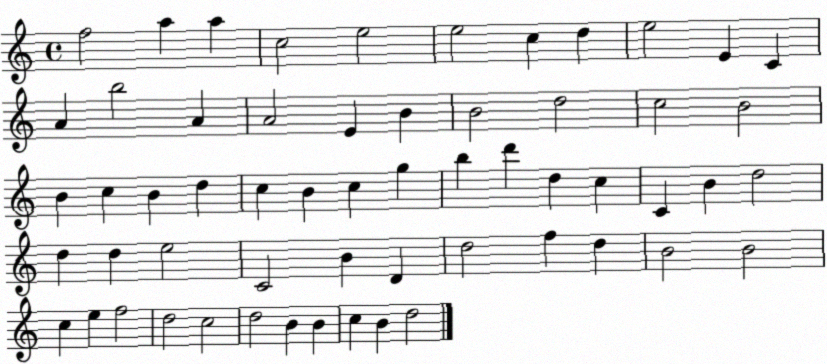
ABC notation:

X:1
T:
M:C
L:1/8
K:C
f4 a2 a2 | c4 e4 | e4 c2 d2 | e4 E2 C2 |
A2 b4 A2 | A4 E2 B2 | B4 d4 | c4 B4 |
B2 c2 B2 d2 | c2 B2 c2 g2 | b2 d'2 d2 c2 | C2 B2 d4 |
d2 d2 e4 | C4 B2 D2 | d4 f2 d2 | B4 B4 |
c2 e2 f4 | d4 c4 | d4 B2 B2 | c2 B2 d4 |]